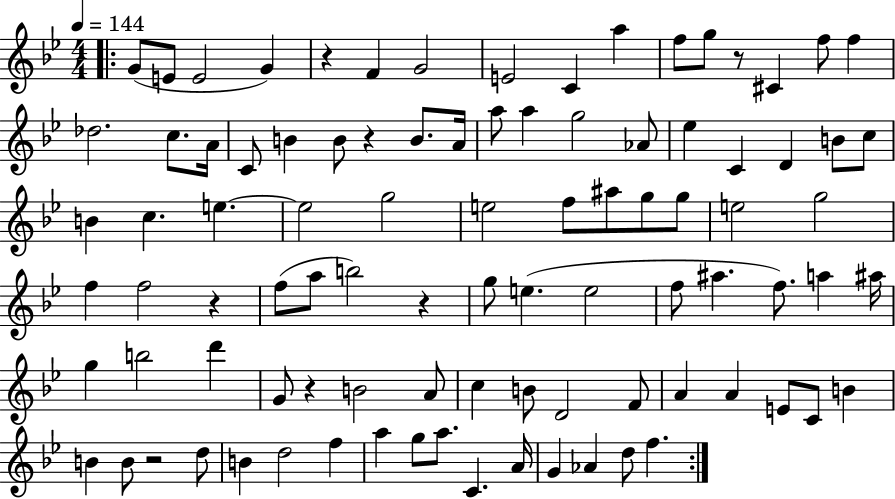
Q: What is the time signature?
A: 4/4